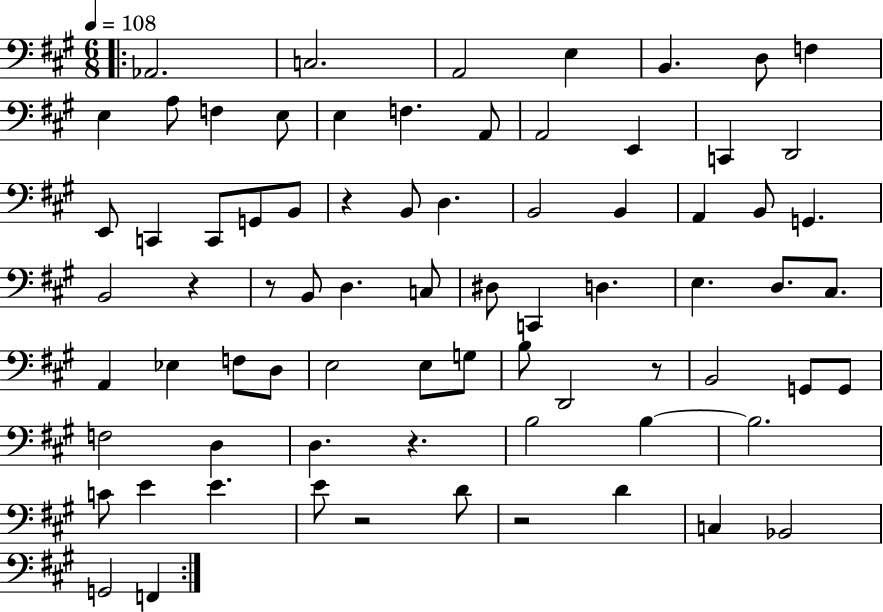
Ab2/h. C3/h. A2/h E3/q B2/q. D3/e F3/q E3/q A3/e F3/q E3/e E3/q F3/q. A2/e A2/h E2/q C2/q D2/h E2/e C2/q C2/e G2/e B2/e R/q B2/e D3/q. B2/h B2/q A2/q B2/e G2/q. B2/h R/q R/e B2/e D3/q. C3/e D#3/e C2/q D3/q. E3/q. D3/e. C#3/e. A2/q Eb3/q F3/e D3/e E3/h E3/e G3/e B3/e D2/h R/e B2/h G2/e G2/e F3/h D3/q D3/q. R/q. B3/h B3/q B3/h. C4/e E4/q E4/q. E4/e R/h D4/e R/h D4/q C3/q Bb2/h G2/h F2/q